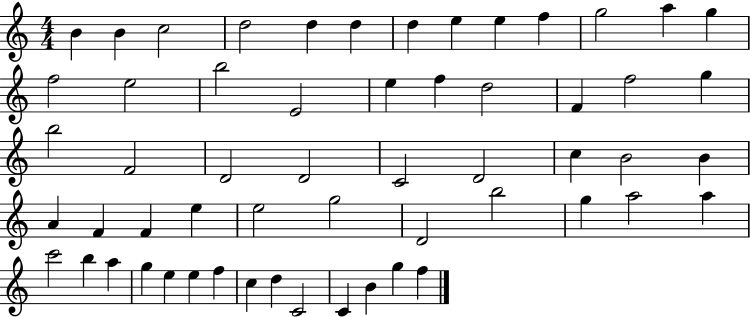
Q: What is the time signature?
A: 4/4